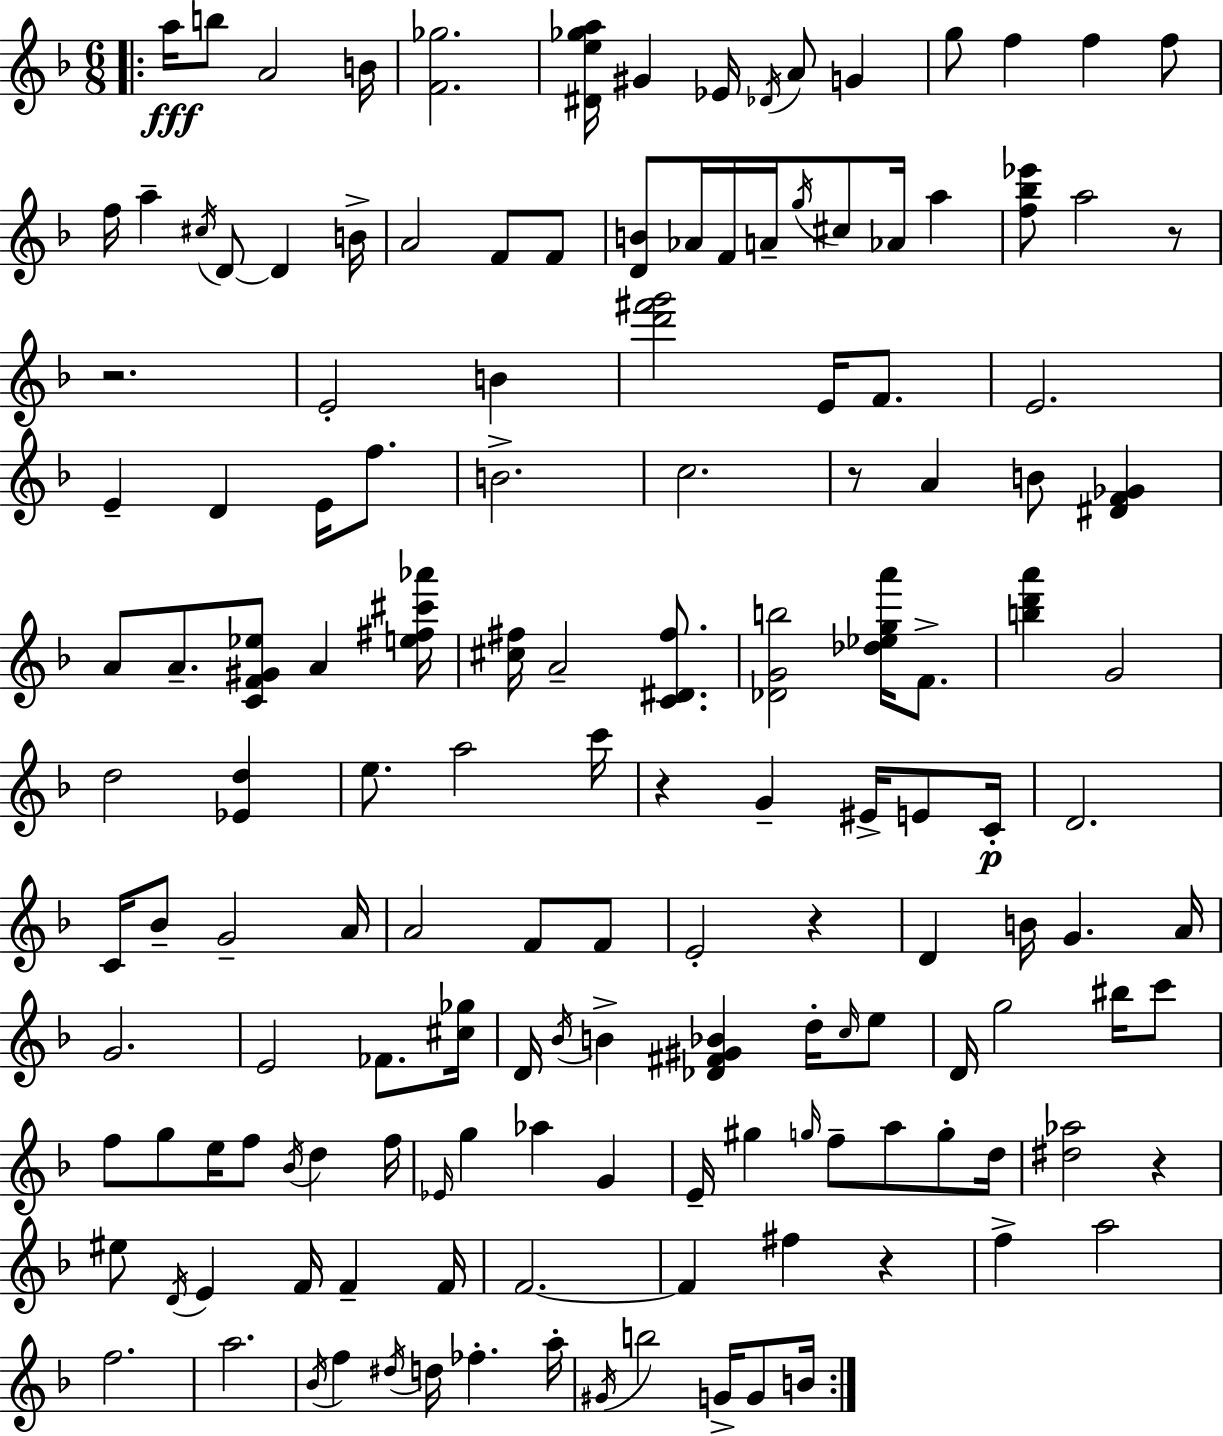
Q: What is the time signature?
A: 6/8